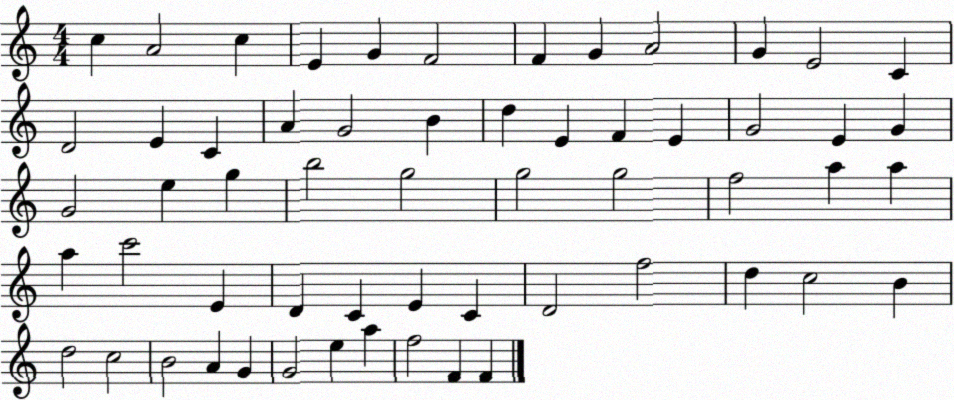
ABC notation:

X:1
T:
M:4/4
L:1/8
K:C
c2 A4 c2 | E2 G2 F4 | F2 G2 A4 | G2 E4 C2 |
D4 E2 C2 | A2 G4 B2 | d2 E2 F2 E2 | G4 E2 G2 |
G4 e2 g2 | b4 g4 | g4 g4 | f4 a2 a2 |
a2 c'4 E2 | D2 C2 E2 C2 | D4 f4 | d2 c4 B2 |
d4 c4 | B4 A2 G2 | G4 e2 a2 | f4 F2 F2 |]